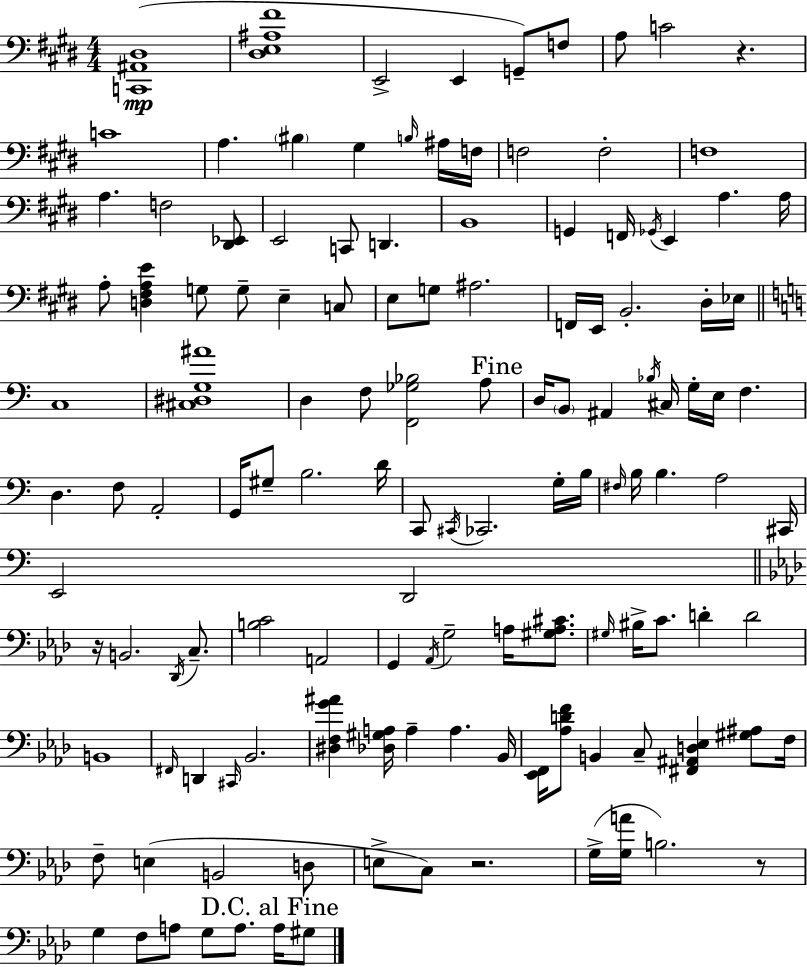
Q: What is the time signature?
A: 4/4